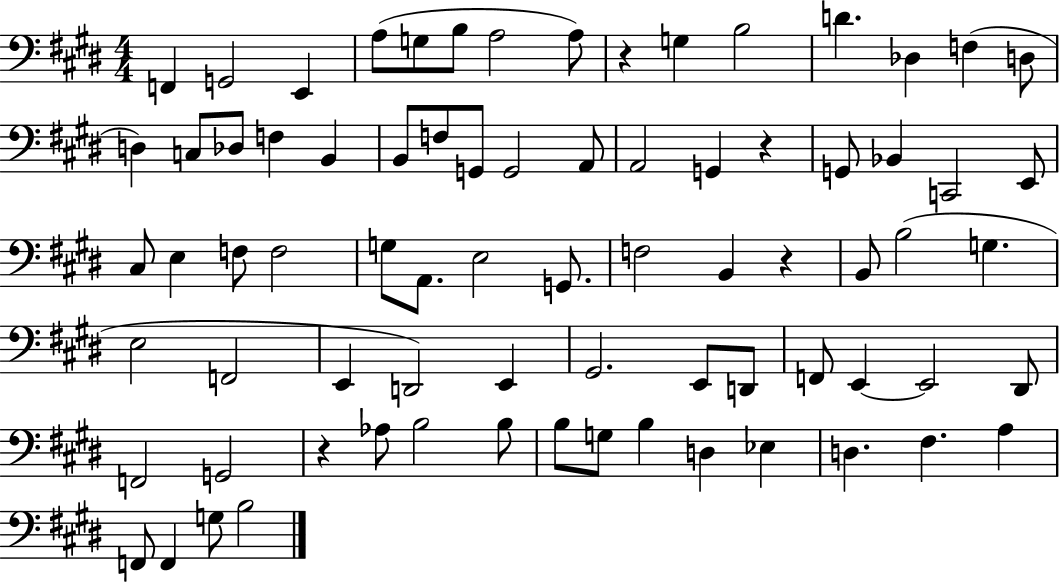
X:1
T:
M:4/4
L:1/8
K:E clef=bass
=F,,2 =G,,4 E,,2 | (A, =G, B, A,4 A,) | z2 =G,2 B,4 | =D3 _D,2 (=F,2 =D, |
=D,2) =C, _D, =F,2 B,,2 | B,, =F, =G,, =G,,4 A,, | A,,4 =G,,2 z2 | =G,, _B,,2 =C,,4 E,, |
C, E,2 =F, =F,4 | =G, A,,3/2 E,4 =G,,3/2 | =F,4 B,,2 z2 | B,, (B,4 =G,3 |
E,4 =F,,4 | E,,2 =D,,4) E,,2 | G,,6 E,, =D,, | =F,, E,,2- E,,4 D,, |
=F,,4 =G,,4 | z2 _A, B,4 B, | B, =G, B,2 =D,2 _E,2 | =D,3 F,3 A,2 |
=F,, =F,,2 =G, B,4 |]